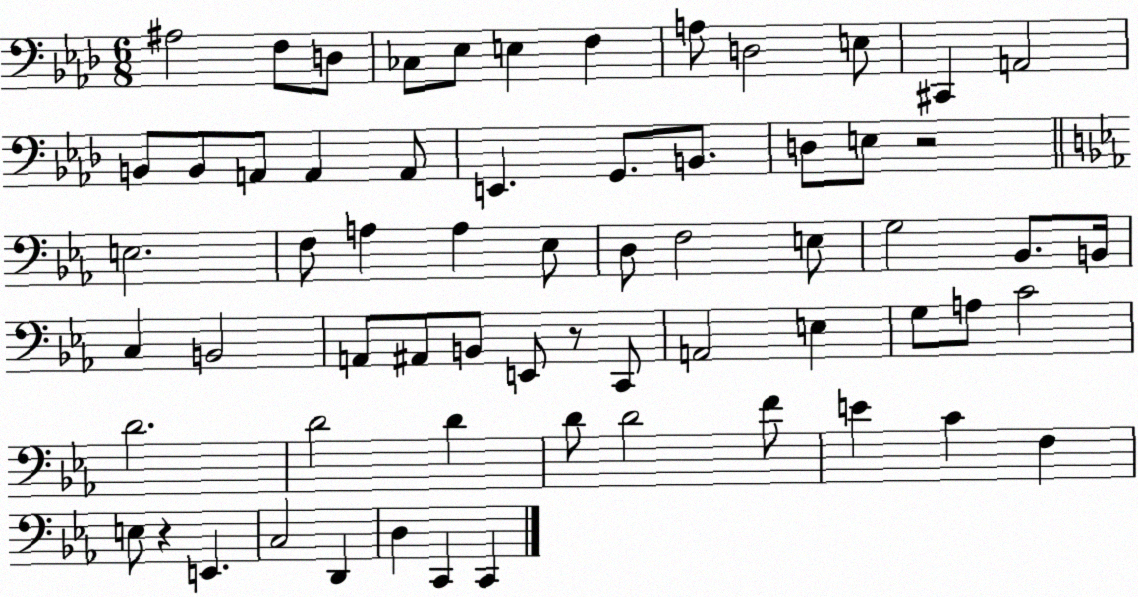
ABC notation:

X:1
T:
M:6/8
L:1/8
K:Ab clef=bass
^A,4 F, =D, | _C, E, =E,2 F,2 | =A, =D,4 =E, | ^C,,2 =A,,4 |
=B,, =B,, =A,, =A,,2 =A,, | =E,,3 G,,3/2 =B,,3/2 | =D, =E, z4 ||
K:Cm clef=bass
=E,6 | F, =A,2 =A,2 E, | D, F,4 =E, | G,4 B,,3/2 =B,,/2 |
C,2 =B,,4 | =A,, ^A,, =B,, =E,, z C,, | =A,,4 =E,2 | G, =A, C4 |
D6 | D4 D2 | D D4 F | =E2 C2 F,2 |
=E, z2 =E,,3 | C,4 D,,2 | D,2 C,,2 C,,2 |]